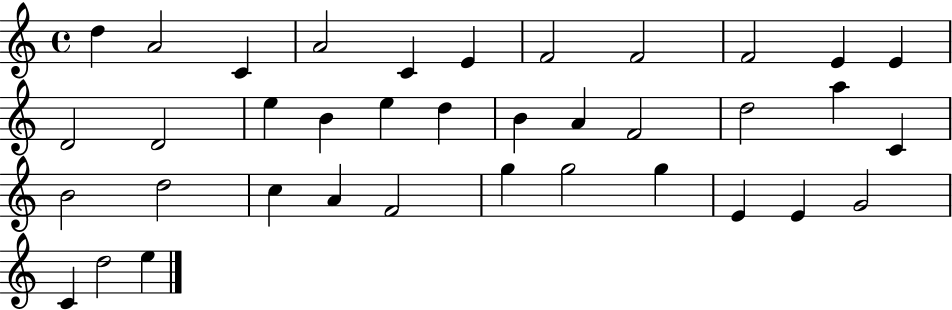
D5/q A4/h C4/q A4/h C4/q E4/q F4/h F4/h F4/h E4/q E4/q D4/h D4/h E5/q B4/q E5/q D5/q B4/q A4/q F4/h D5/h A5/q C4/q B4/h D5/h C5/q A4/q F4/h G5/q G5/h G5/q E4/q E4/q G4/h C4/q D5/h E5/q